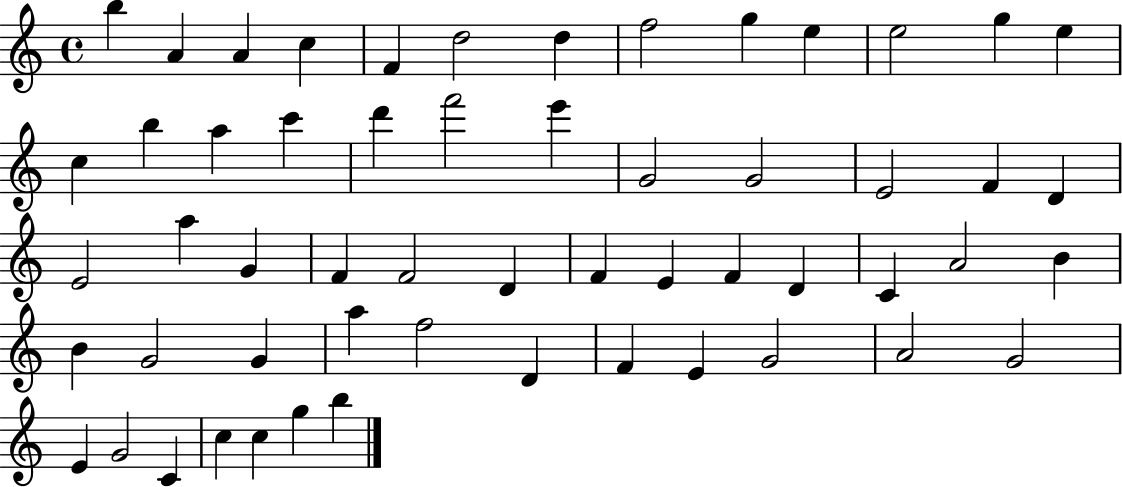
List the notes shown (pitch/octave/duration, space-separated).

B5/q A4/q A4/q C5/q F4/q D5/h D5/q F5/h G5/q E5/q E5/h G5/q E5/q C5/q B5/q A5/q C6/q D6/q F6/h E6/q G4/h G4/h E4/h F4/q D4/q E4/h A5/q G4/q F4/q F4/h D4/q F4/q E4/q F4/q D4/q C4/q A4/h B4/q B4/q G4/h G4/q A5/q F5/h D4/q F4/q E4/q G4/h A4/h G4/h E4/q G4/h C4/q C5/q C5/q G5/q B5/q